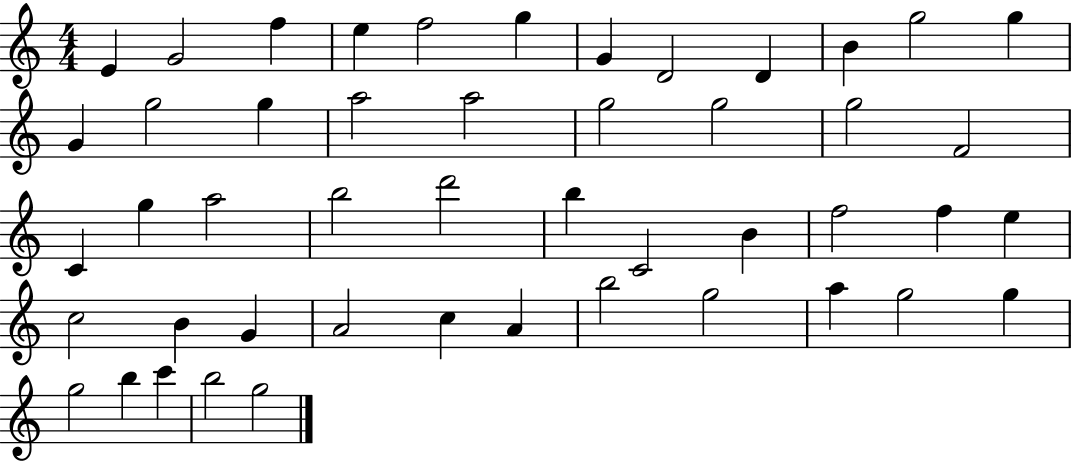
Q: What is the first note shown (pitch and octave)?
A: E4